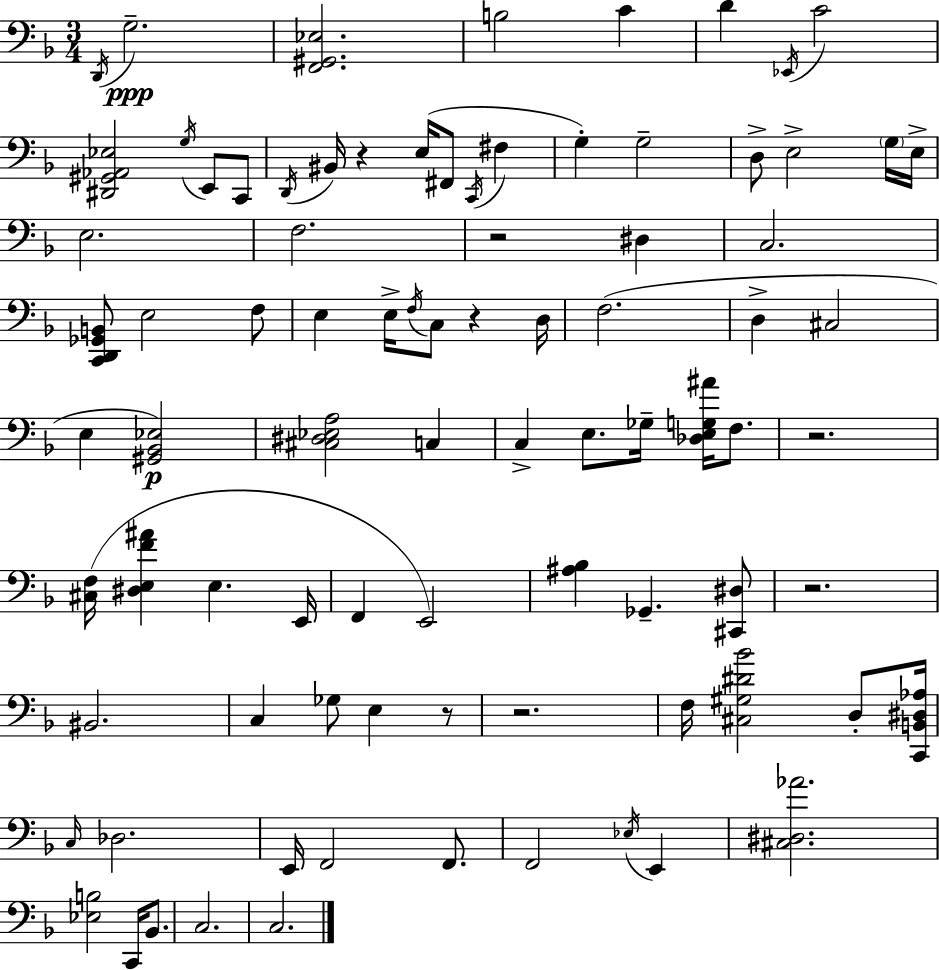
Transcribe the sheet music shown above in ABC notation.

X:1
T:
M:3/4
L:1/8
K:Dm clef=bass
{/D,,/2} !ppp!!tenuto!G,6 | [F,,^G,,_E,]6 | =B,4 C2 | D2 {/_E,,/2} C4 |
[^D,,^G,,_A,,_E,]4 {/=G,/2} =E,, C,, | {/D,,/2} ^B,,/2 z2 (E,/2 ^F,, {/C,,/2} ^F,2 | .G,2) !tenuto!G,4 | !accent!D, !accent!E,4 G,/2 !accent!E,/2 |
E,6 | F,6 | z4 ^D,2 | C,6 |
[C,,D,,_G,,=B,,] E,4 F, | E,2 !accent!E,/2 {/F,/2} C, z2 D,/2 | (F,6 | !accent!D,2 ^C,4 |
E,2 !p![^G,,B,,_E,]4) | [^C,^D,_E,A,]4 =C,2 | !accent!C,2 E,3/2 !tenuto!_G,/2 [_D,E,=G,^A]/2 F,3/2 | z6 |
([^C,F,]/2 [^D,E,F^A]2 E,3 E,,/2 | F,,2 E,,4) | [^A,B,]2 !tenuto!_G,,3 [^C,,^D,] | z6 |
^B,,6 | C,2 _G, E,2 z | z6 | F,/2 [^C,^G,^DB]4 .=D, [=C,,=B,,^D,_A,]/2 |
{C,/2} _D,6 | E,,/2 F,,4 F,,3/2 | F,,4 {/_E,/2} =E,,2 | [^C,^D,_A]6 |
[_E,=B,]4 C,,/2 _B,,3/2 | C,6 | C,6 |]